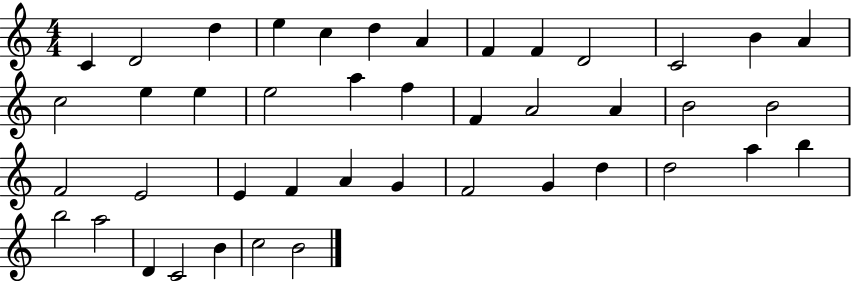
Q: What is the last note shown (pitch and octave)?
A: B4